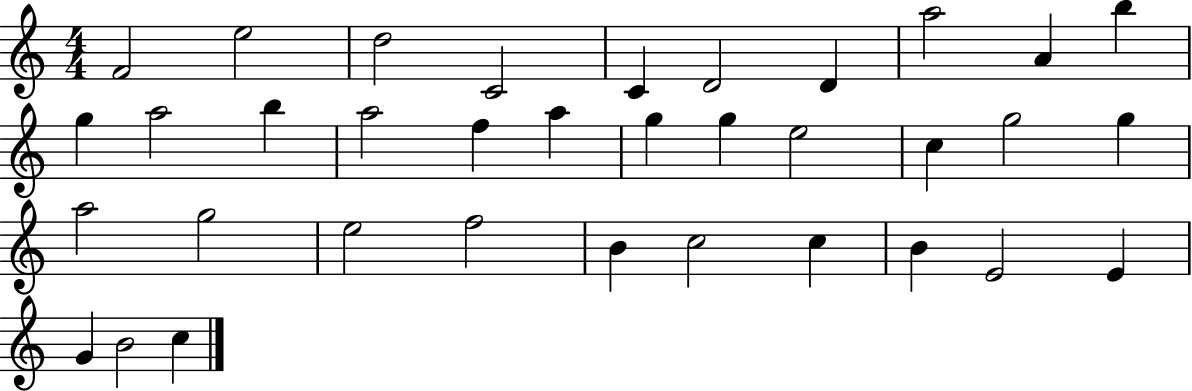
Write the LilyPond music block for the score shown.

{
  \clef treble
  \numericTimeSignature
  \time 4/4
  \key c \major
  f'2 e''2 | d''2 c'2 | c'4 d'2 d'4 | a''2 a'4 b''4 | \break g''4 a''2 b''4 | a''2 f''4 a''4 | g''4 g''4 e''2 | c''4 g''2 g''4 | \break a''2 g''2 | e''2 f''2 | b'4 c''2 c''4 | b'4 e'2 e'4 | \break g'4 b'2 c''4 | \bar "|."
}